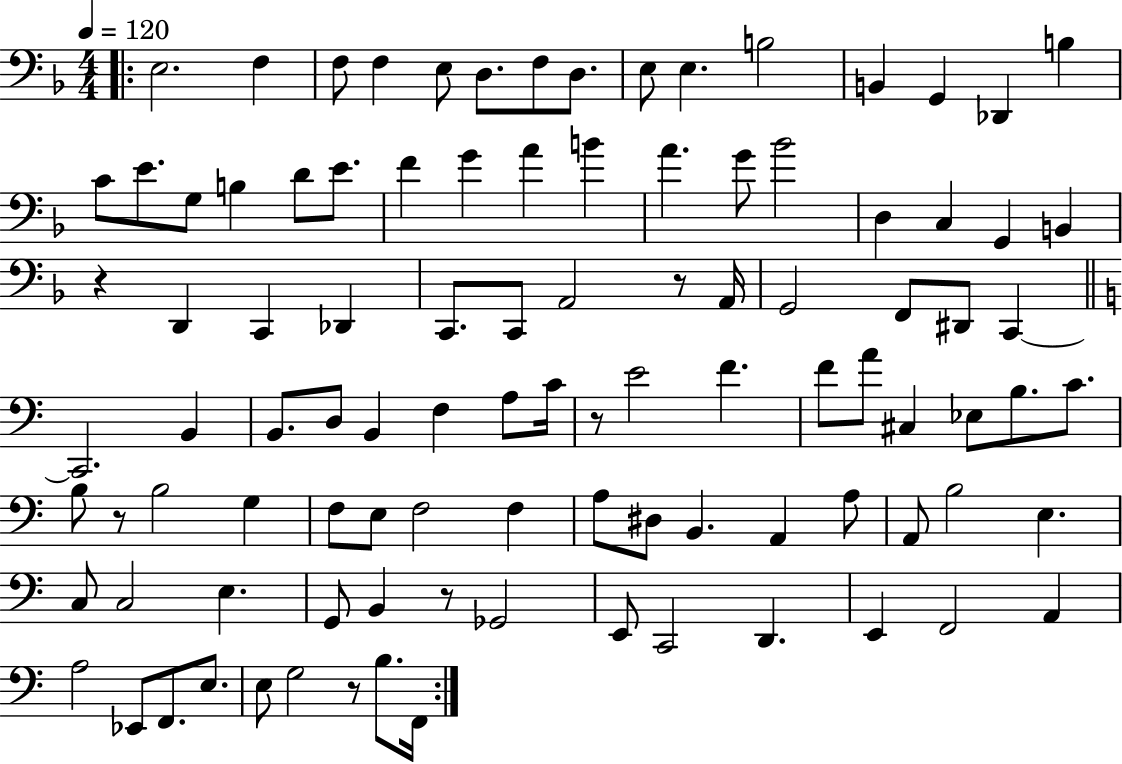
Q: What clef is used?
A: bass